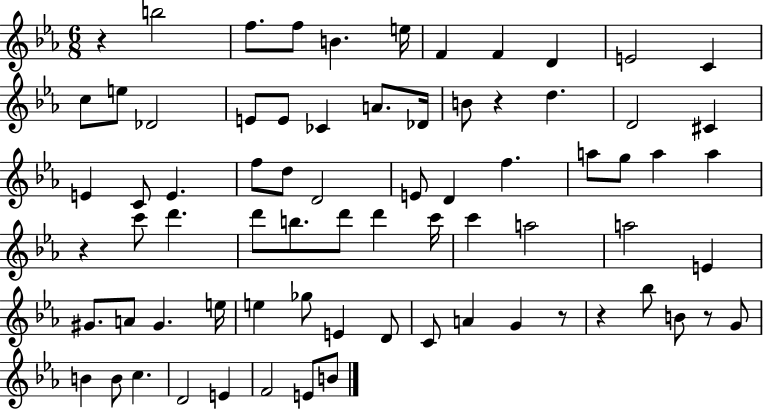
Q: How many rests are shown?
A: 6